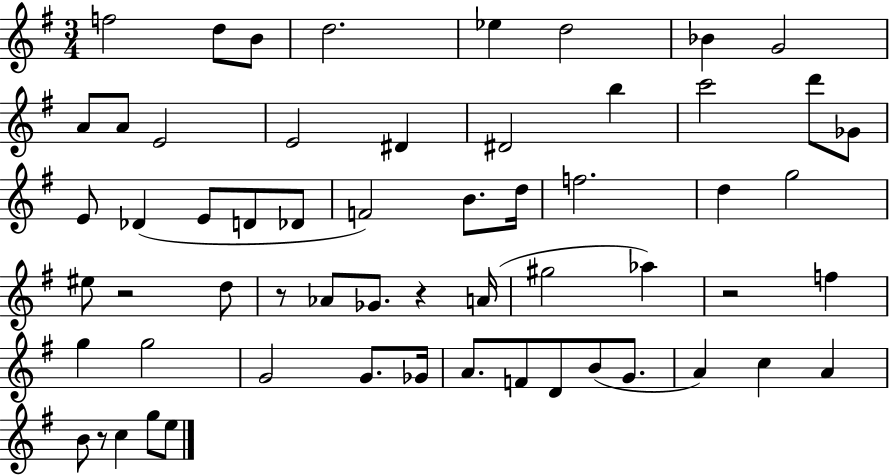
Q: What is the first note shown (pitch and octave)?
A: F5